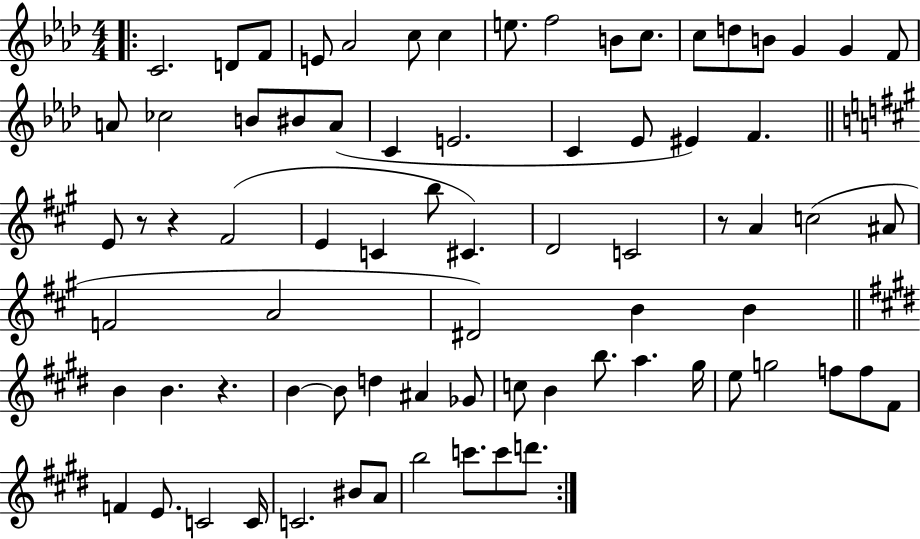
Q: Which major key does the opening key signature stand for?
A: Ab major